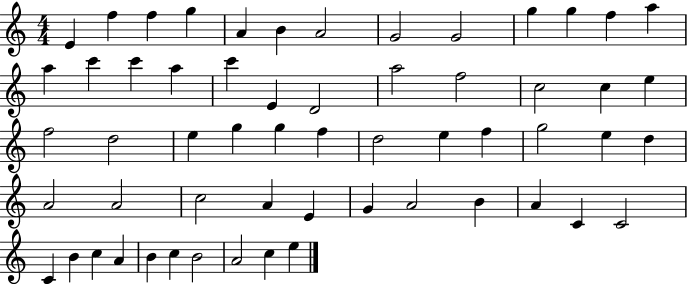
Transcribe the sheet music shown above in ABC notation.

X:1
T:
M:4/4
L:1/8
K:C
E2 f2 f2 g2 | A2 B2 A4 | G4 G4 | g2 g2 f2 a2 |
a2 c'2 c'2 a2 | c'2 E2 D4 | a4 f4 | c4 c2 e2 |
f4 d4 | e2 g2 g2 f2 | d4 e2 f2 | g4 e2 d2 |
A4 A4 | c4 A2 E2 | G2 A4 B2 | A2 C2 C4 |
C2 B2 c2 A2 | B2 c2 B4 | A4 c2 e2 |]